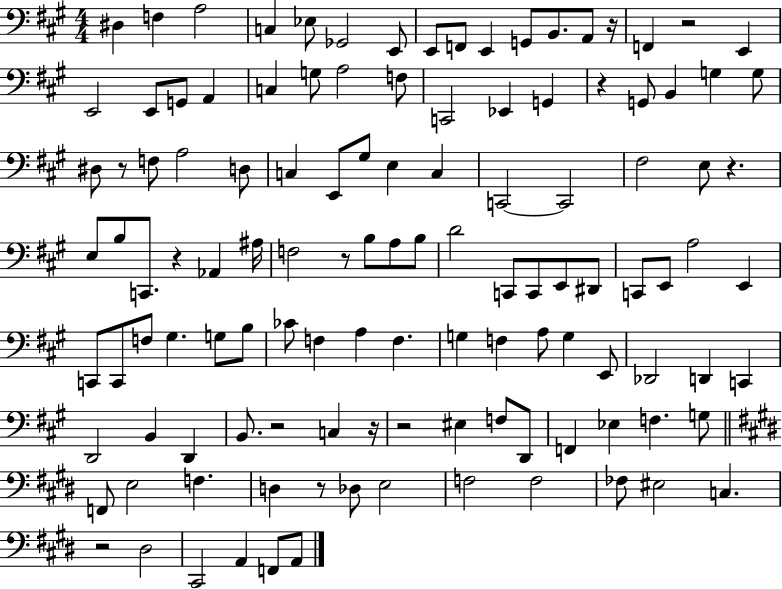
{
  \clef bass
  \numericTimeSignature
  \time 4/4
  \key a \major
  dis4 f4 a2 | c4 ees8 ges,2 e,8 | e,8 f,8 e,4 g,8 b,8. a,8 r16 | f,4 r2 e,4 | \break e,2 e,8 g,8 a,4 | c4 g8 a2 f8 | c,2 ees,4 g,4 | r4 g,8 b,4 g4 g8 | \break dis8 r8 f8 a2 d8 | c4 e,8 gis8 e4 c4 | c,2~ c,2 | fis2 e8 r4. | \break e8 b8 c,8. r4 aes,4 ais16 | f2 r8 b8 a8 b8 | d'2 c,8 c,8 e,8 dis,8 | c,8 e,8 a2 e,4 | \break c,8 c,8 f8 gis4. g8 b8 | ces'8 f4 a4 f4. | g4 f4 a8 g4 e,8 | des,2 d,4 c,4 | \break d,2 b,4 d,4 | b,8. r2 c4 r16 | r2 eis4 f8 d,8 | f,4 ees4 f4. g8 | \break \bar "||" \break \key e \major f,8 e2 f4. | d4 r8 des8 e2 | f2 f2 | fes8 eis2 c4. | \break r2 dis2 | cis,2 a,4 f,8 a,8 | \bar "|."
}